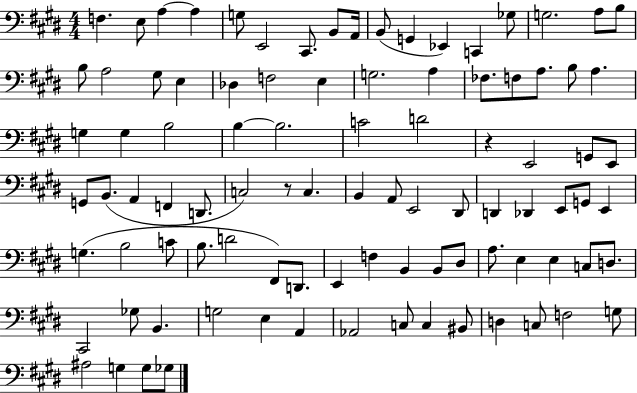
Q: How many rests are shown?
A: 2